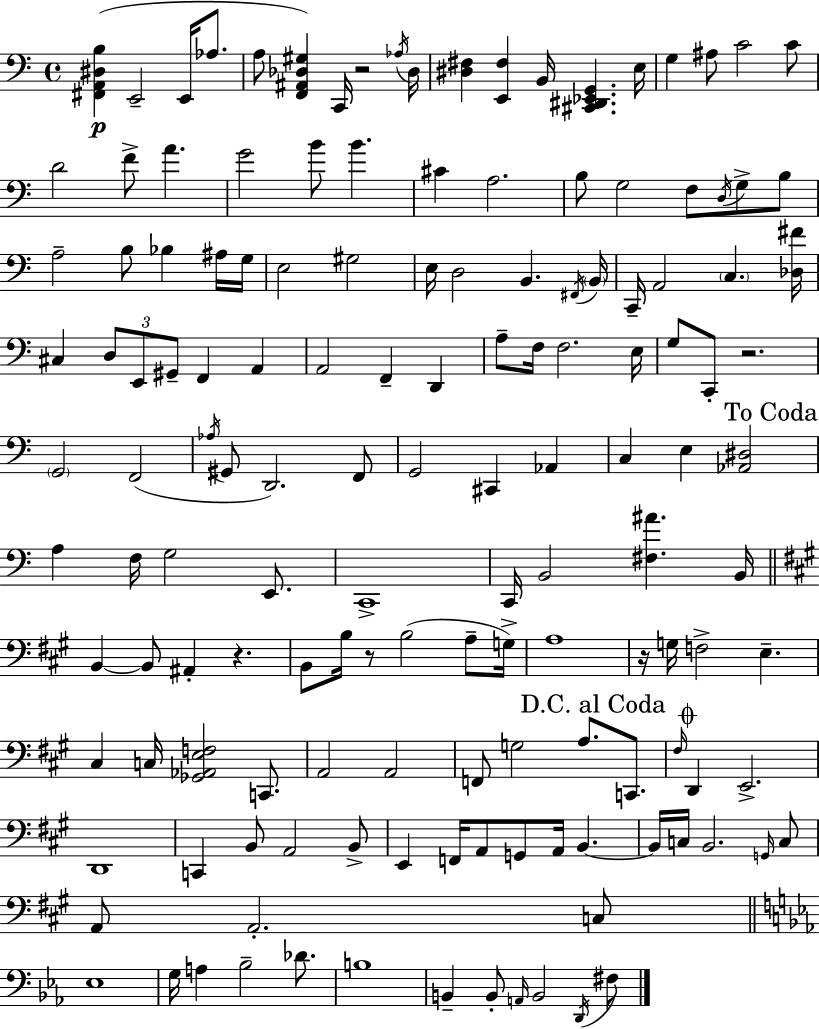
X:1
T:
M:C
L:1/8
K:Am clef=bass
(!p![^F,,A,,^D,B,]2 !tenuto!E,,4 E,,/2 _A,3/2 | A, [F,,^A,,_D,^G,]2) C,,/2 z4 {/_A,/2} _D,/2 | [^D,^F,]2 [E,,^F,]2 B,,/2 [^C,,^D,,_E,,G,,]3 =E,/2 | G,2 ^A, C4 C |
D4 !accent!F A3 | G4 B B3 | ^C2 A,6 | B, G,4 F, {/D,/2} !accent!G, B, |
!tenuto!A,4 B, _B,2 ^A,/2 G,/2 | E,4 ^G,4 | E,/2 D,4 B,,3 {/^F,,/2} B,,/2 | !tenuto!C,,/2 A,,4 C,3 [_D,^F]/2 |
^C,2 (3D, E,, !tenuto!^G,, F,,2 A,,2 | A,,4 !tenuto!F,,2 D,,2 | !tenuto!A, F,/2 F,6 E,/2 | G, .C,, z6 |
G,,4 (F,,4 | {/_A,/2} ^G,, D,,6) F,, | G,,4 ^C,,2 _A,,2 | C,2 E,2 [_A,,^D,]4 "^To Coda"|
A,2 F,/2 G,4 E,,3/2 | !accent!C,,8 | C,,/2 B,,4 [^F,^A]3 B,,/2 ||
K:A clef=bass
B,,2- B,, .^A,,2 z3 | B,, B,/2 z (B,4 !tenuto!A, !accent!=G,/2) | A,8 | z/2 =G,/2 !accent!=F,4 !tenuto!E,3 |
C,2 =C,/2 [_G,,_A,,E,=F,]4 =C,,3/2 | A,,4 A,,4 | =F,, =G,4 A,3/2 =C,,3/2 "^D.C. al Coda"| {F,/2} !coda!D,,2 !accent!E,,6 |
D,,8 | =C,,2 B,, A,,4 !accent!B,, | E,,2 =F,,/2 A,, =G,, A,,/2 B,,3- | B,,/2 =C,/2 B,,6 {=G,,/2} =C, |
A,, .A,,6 =C, ||
K:Cm clef=bass
E,8 | G,/2 =A,2 !tenuto!B,4 _D3/2 | =B,8 | !tenuto!=B,,2 .=B,, {=A,,/2} =B,,4 {/D,,/2} ^F, |]